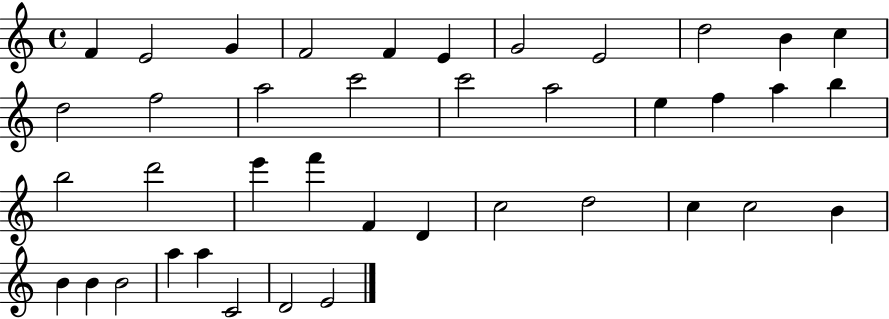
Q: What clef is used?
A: treble